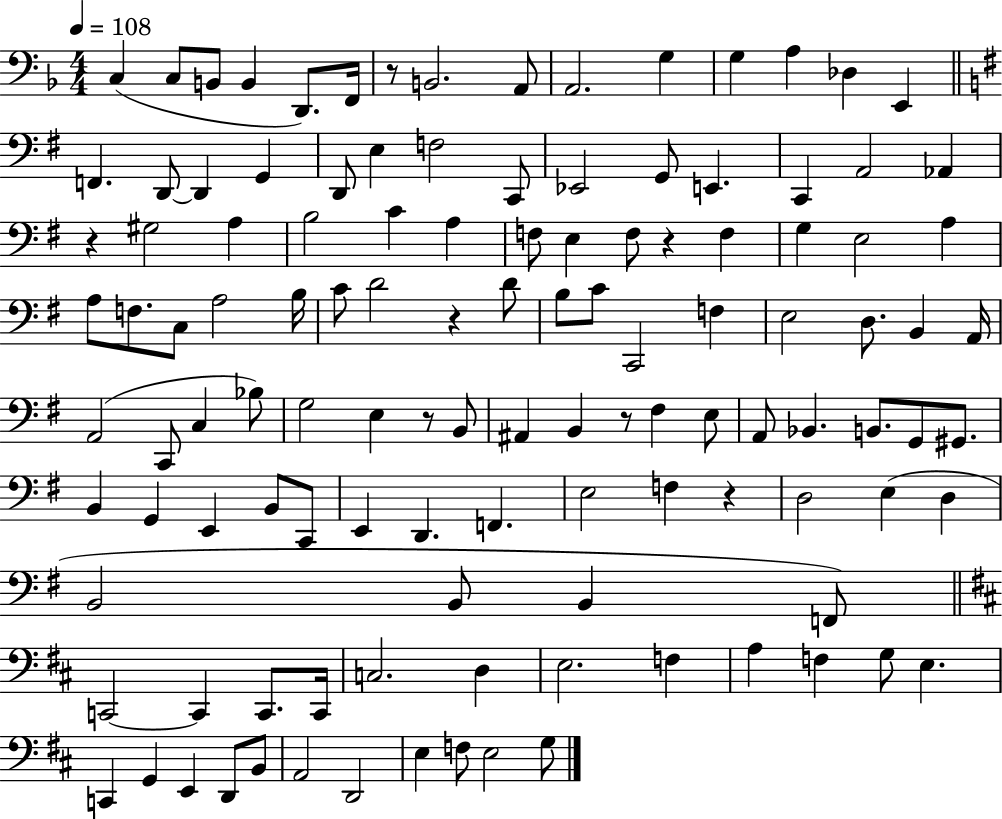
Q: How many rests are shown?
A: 7